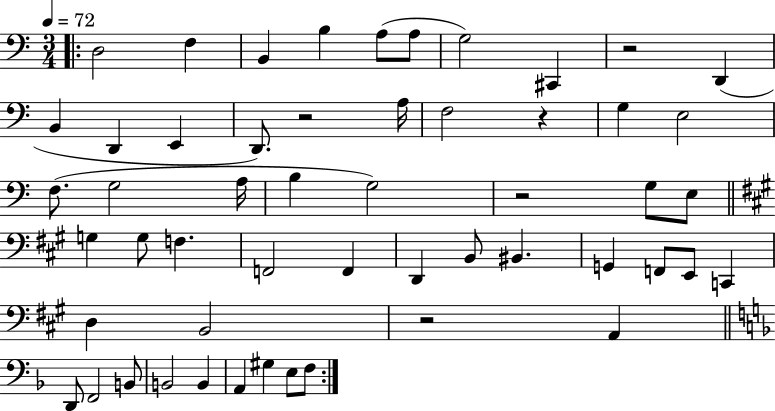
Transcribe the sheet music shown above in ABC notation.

X:1
T:
M:3/4
L:1/8
Q:1/4=72
K:C clef=bass
|: D,4 F,2 | B,,2 B,2 (A, A, | G,4) ^C,,2 | z4 (D,,2 |
B,,2 D,,2 E,,2 | D,,3/2) z4 A,/2 | F,4 z2 | G,2 E,4 |
(F,3/2 G,4 A,/2 | B,2 G,4) | z4 G, E, ||
K:A clef=bass
=G,2 =G, =F,3 | =F,,4 =F,,2 | D,,2 B,, ^B,,3 | =G,,2 =F,, E,, =C,,2 |
D,2 B,,4 | z4 A,,2 ||
K:Dm clef=bass
D,, F,,4 =B,, | =B,,4 =B,,2 | A,,2 ^G,2 E, F, :|